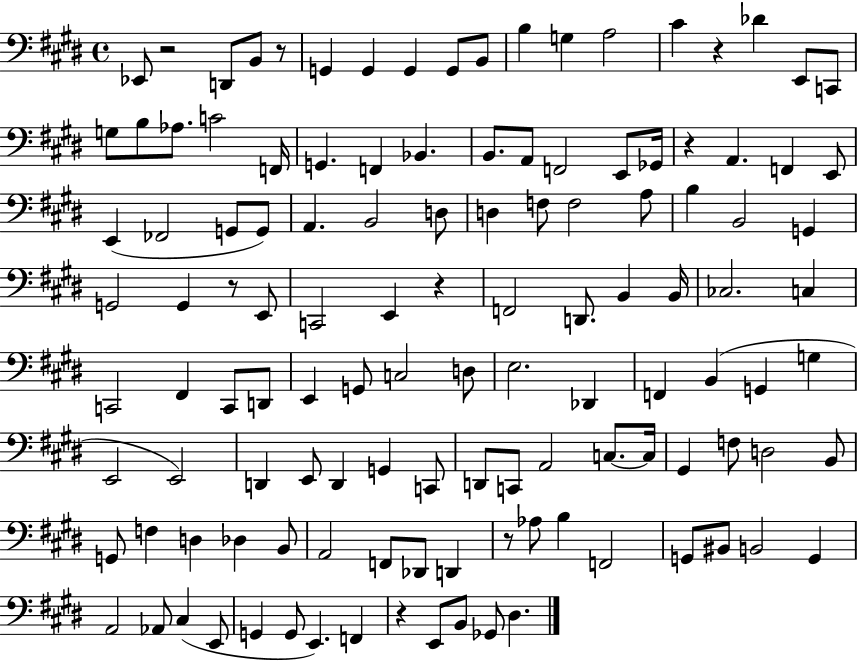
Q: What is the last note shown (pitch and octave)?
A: D#3